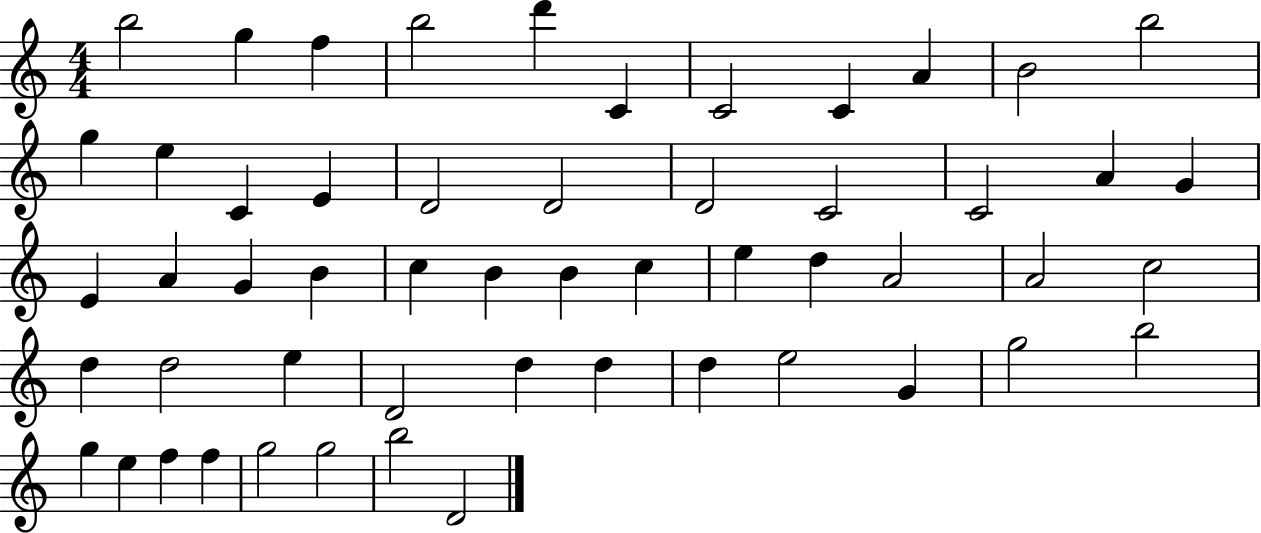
{
  \clef treble
  \numericTimeSignature
  \time 4/4
  \key c \major
  b''2 g''4 f''4 | b''2 d'''4 c'4 | c'2 c'4 a'4 | b'2 b''2 | \break g''4 e''4 c'4 e'4 | d'2 d'2 | d'2 c'2 | c'2 a'4 g'4 | \break e'4 a'4 g'4 b'4 | c''4 b'4 b'4 c''4 | e''4 d''4 a'2 | a'2 c''2 | \break d''4 d''2 e''4 | d'2 d''4 d''4 | d''4 e''2 g'4 | g''2 b''2 | \break g''4 e''4 f''4 f''4 | g''2 g''2 | b''2 d'2 | \bar "|."
}